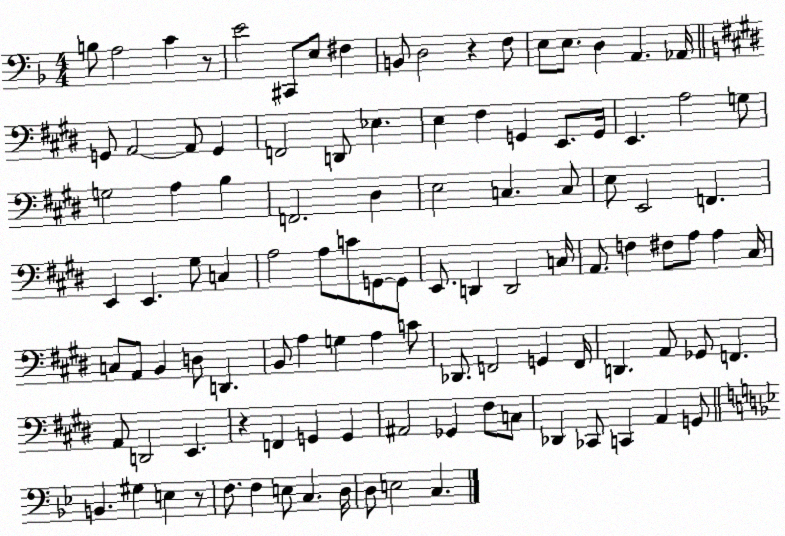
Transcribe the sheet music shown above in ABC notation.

X:1
T:
M:4/4
L:1/8
K:F clef=bass
=B, A,4 C2 z | E4 ^C,, E, ^F,2 | =B,, D,4 z2 F, | E, E,3/2 D,2 A,,3 _A,,/2 ||
K:E clef=bass
=G,, A,,4- A,, =G,,2 | =F,,4 =D,, _E,3 | E,2 F,2 =G,,2 E,,3/2 =G,,/2 | E,,3 A,4 =G, |
=G,4 A,2 B,2 | =F,,6 D,2 | E,4 =C,3 =C, | E, E,,4 =F,,3 |
E,,2 E,,3 G, =C,2 | A,4 A, =C =G,,- =G,, | E,,3/2 =D,,2 =D,,4 =C,/2 | A,,3/2 =F,2 ^F, A, A,2 C,/2 |
=C, A,, B,,2 =D, =D,,3 | B,, A,2 =G,2 A,2 =C | _D,,3/2 =F,,4 =G,,2 =F,,/2 | =D,,3 A,, _G,, =F,,3 |
A,, =D,,4 E,,3 | z2 =F,,2 =G,,2 =G,,2 | ^A,,4 _G,,2 F, =C, | _D,,2 _C,, =C,,2 A,,2 =G,, ||
K:Bb clef=bass
=B,,3 ^G,2 =E,2 z | F,3/2 F,2 =E, C,3 D,/2 | D, =E,4 C,3 |]